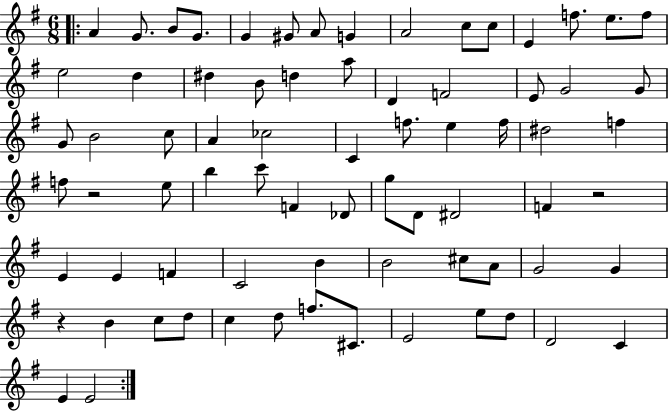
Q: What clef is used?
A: treble